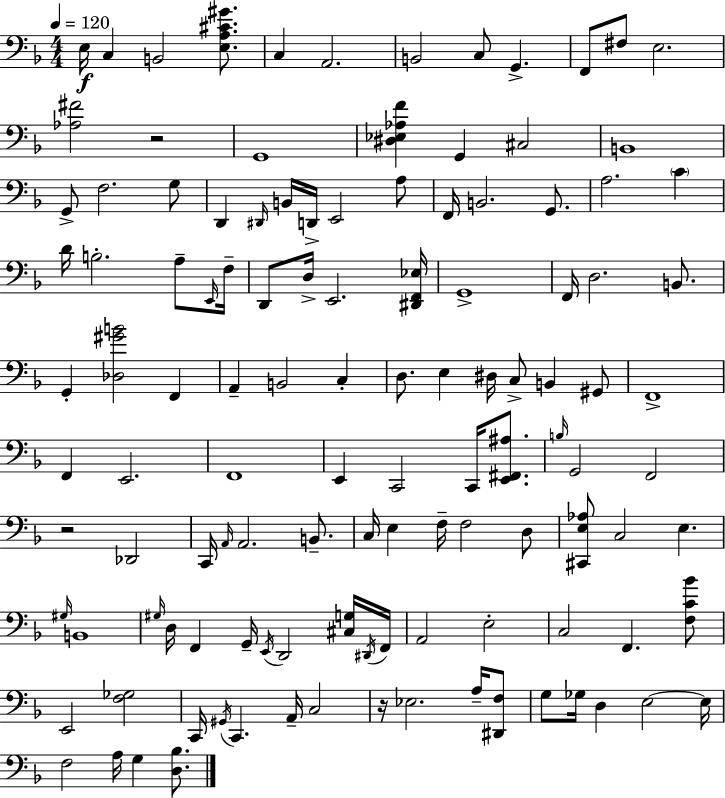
E3/s C3/q B2/h [E3,A3,C#4,G#4]/e. C3/q A2/h. B2/h C3/e G2/q. F2/e F#3/e E3/h. [Ab3,F#4]/h R/h G2/w [D#3,Eb3,Ab3,F4]/q G2/q C#3/h B2/w G2/e F3/h. G3/e D2/q {D#2/s} B2/s D2/s E2/h A3/e F2/s B2/h. G2/e. A3/h. C4/q D4/s B3/h. A3/e {E2/s} F3/s D2/e D3/s E2/h. [D#2,F2,Eb3]/s G2/w F2/s D3/h. B2/e. G2/q [Db3,G#4,B4]/h F2/q A2/q B2/h C3/q D3/e. E3/q D#3/s C3/e B2/q G#2/e F2/w F2/q E2/h. F2/w E2/q C2/h C2/s [E2,F#2,A#3]/e. {B3/s} G2/h F2/h R/h Db2/h C2/s {A2/s} A2/h. B2/e. C3/s E3/q F3/s F3/h D3/e [C#2,E3,Ab3]/e C3/h E3/q. {G#3/s} B2/w {G#3/s} D3/s F2/q G2/s {E2/s} D2/h [C#3,G3]/s {D#2/s} F2/s A2/h E3/h C3/h F2/q. [F3,C4,Bb4]/e E2/h [F3,Gb3]/h C2/s {G#2/s} C2/q. A2/s C3/h R/s Eb3/h. A3/s [D#2,F3]/e G3/e Gb3/s D3/q E3/h E3/s F3/h A3/s G3/q [D3,Bb3]/e.